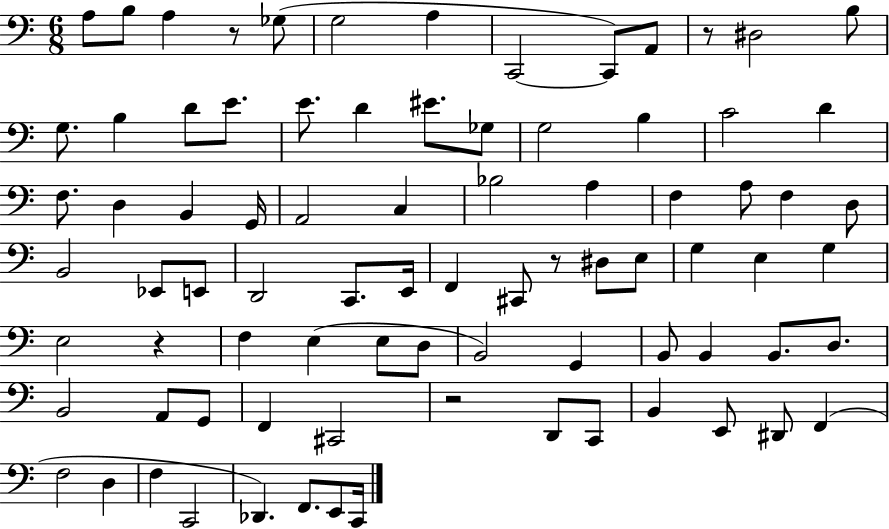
A3/e B3/e A3/q R/e Gb3/e G3/h A3/q C2/h C2/e A2/e R/e D#3/h B3/e G3/e. B3/q D4/e E4/e. E4/e. D4/q E#4/e. Gb3/e G3/h B3/q C4/h D4/q F3/e. D3/q B2/q G2/s A2/h C3/q Bb3/h A3/q F3/q A3/e F3/q D3/e B2/h Eb2/e E2/e D2/h C2/e. E2/s F2/q C#2/e R/e D#3/e E3/e G3/q E3/q G3/q E3/h R/q F3/q E3/q E3/e D3/e B2/h G2/q B2/e B2/q B2/e. D3/e. B2/h A2/e G2/e F2/q C#2/h R/h D2/e C2/e B2/q E2/e D#2/e F2/q F3/h D3/q F3/q C2/h Db2/q. F2/e. E2/e C2/s